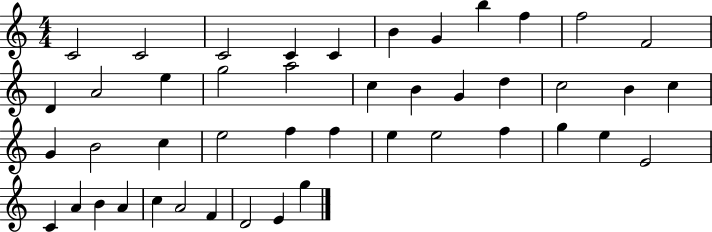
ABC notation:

X:1
T:
M:4/4
L:1/8
K:C
C4 C4 | C4 C2 C2 | B2 G2 b2 f2 | f4 F4 |
D2 A4 e2 | g4 a4 | c2 B2 G2 d2 | c4 B2 c2 |
G2 B4 c2 | e4 f2 f2 | e2 e4 f2 | g2 e2 E4 |
C2 A2 B2 A2 | c2 A4 F2 | D4 E2 g2 |]